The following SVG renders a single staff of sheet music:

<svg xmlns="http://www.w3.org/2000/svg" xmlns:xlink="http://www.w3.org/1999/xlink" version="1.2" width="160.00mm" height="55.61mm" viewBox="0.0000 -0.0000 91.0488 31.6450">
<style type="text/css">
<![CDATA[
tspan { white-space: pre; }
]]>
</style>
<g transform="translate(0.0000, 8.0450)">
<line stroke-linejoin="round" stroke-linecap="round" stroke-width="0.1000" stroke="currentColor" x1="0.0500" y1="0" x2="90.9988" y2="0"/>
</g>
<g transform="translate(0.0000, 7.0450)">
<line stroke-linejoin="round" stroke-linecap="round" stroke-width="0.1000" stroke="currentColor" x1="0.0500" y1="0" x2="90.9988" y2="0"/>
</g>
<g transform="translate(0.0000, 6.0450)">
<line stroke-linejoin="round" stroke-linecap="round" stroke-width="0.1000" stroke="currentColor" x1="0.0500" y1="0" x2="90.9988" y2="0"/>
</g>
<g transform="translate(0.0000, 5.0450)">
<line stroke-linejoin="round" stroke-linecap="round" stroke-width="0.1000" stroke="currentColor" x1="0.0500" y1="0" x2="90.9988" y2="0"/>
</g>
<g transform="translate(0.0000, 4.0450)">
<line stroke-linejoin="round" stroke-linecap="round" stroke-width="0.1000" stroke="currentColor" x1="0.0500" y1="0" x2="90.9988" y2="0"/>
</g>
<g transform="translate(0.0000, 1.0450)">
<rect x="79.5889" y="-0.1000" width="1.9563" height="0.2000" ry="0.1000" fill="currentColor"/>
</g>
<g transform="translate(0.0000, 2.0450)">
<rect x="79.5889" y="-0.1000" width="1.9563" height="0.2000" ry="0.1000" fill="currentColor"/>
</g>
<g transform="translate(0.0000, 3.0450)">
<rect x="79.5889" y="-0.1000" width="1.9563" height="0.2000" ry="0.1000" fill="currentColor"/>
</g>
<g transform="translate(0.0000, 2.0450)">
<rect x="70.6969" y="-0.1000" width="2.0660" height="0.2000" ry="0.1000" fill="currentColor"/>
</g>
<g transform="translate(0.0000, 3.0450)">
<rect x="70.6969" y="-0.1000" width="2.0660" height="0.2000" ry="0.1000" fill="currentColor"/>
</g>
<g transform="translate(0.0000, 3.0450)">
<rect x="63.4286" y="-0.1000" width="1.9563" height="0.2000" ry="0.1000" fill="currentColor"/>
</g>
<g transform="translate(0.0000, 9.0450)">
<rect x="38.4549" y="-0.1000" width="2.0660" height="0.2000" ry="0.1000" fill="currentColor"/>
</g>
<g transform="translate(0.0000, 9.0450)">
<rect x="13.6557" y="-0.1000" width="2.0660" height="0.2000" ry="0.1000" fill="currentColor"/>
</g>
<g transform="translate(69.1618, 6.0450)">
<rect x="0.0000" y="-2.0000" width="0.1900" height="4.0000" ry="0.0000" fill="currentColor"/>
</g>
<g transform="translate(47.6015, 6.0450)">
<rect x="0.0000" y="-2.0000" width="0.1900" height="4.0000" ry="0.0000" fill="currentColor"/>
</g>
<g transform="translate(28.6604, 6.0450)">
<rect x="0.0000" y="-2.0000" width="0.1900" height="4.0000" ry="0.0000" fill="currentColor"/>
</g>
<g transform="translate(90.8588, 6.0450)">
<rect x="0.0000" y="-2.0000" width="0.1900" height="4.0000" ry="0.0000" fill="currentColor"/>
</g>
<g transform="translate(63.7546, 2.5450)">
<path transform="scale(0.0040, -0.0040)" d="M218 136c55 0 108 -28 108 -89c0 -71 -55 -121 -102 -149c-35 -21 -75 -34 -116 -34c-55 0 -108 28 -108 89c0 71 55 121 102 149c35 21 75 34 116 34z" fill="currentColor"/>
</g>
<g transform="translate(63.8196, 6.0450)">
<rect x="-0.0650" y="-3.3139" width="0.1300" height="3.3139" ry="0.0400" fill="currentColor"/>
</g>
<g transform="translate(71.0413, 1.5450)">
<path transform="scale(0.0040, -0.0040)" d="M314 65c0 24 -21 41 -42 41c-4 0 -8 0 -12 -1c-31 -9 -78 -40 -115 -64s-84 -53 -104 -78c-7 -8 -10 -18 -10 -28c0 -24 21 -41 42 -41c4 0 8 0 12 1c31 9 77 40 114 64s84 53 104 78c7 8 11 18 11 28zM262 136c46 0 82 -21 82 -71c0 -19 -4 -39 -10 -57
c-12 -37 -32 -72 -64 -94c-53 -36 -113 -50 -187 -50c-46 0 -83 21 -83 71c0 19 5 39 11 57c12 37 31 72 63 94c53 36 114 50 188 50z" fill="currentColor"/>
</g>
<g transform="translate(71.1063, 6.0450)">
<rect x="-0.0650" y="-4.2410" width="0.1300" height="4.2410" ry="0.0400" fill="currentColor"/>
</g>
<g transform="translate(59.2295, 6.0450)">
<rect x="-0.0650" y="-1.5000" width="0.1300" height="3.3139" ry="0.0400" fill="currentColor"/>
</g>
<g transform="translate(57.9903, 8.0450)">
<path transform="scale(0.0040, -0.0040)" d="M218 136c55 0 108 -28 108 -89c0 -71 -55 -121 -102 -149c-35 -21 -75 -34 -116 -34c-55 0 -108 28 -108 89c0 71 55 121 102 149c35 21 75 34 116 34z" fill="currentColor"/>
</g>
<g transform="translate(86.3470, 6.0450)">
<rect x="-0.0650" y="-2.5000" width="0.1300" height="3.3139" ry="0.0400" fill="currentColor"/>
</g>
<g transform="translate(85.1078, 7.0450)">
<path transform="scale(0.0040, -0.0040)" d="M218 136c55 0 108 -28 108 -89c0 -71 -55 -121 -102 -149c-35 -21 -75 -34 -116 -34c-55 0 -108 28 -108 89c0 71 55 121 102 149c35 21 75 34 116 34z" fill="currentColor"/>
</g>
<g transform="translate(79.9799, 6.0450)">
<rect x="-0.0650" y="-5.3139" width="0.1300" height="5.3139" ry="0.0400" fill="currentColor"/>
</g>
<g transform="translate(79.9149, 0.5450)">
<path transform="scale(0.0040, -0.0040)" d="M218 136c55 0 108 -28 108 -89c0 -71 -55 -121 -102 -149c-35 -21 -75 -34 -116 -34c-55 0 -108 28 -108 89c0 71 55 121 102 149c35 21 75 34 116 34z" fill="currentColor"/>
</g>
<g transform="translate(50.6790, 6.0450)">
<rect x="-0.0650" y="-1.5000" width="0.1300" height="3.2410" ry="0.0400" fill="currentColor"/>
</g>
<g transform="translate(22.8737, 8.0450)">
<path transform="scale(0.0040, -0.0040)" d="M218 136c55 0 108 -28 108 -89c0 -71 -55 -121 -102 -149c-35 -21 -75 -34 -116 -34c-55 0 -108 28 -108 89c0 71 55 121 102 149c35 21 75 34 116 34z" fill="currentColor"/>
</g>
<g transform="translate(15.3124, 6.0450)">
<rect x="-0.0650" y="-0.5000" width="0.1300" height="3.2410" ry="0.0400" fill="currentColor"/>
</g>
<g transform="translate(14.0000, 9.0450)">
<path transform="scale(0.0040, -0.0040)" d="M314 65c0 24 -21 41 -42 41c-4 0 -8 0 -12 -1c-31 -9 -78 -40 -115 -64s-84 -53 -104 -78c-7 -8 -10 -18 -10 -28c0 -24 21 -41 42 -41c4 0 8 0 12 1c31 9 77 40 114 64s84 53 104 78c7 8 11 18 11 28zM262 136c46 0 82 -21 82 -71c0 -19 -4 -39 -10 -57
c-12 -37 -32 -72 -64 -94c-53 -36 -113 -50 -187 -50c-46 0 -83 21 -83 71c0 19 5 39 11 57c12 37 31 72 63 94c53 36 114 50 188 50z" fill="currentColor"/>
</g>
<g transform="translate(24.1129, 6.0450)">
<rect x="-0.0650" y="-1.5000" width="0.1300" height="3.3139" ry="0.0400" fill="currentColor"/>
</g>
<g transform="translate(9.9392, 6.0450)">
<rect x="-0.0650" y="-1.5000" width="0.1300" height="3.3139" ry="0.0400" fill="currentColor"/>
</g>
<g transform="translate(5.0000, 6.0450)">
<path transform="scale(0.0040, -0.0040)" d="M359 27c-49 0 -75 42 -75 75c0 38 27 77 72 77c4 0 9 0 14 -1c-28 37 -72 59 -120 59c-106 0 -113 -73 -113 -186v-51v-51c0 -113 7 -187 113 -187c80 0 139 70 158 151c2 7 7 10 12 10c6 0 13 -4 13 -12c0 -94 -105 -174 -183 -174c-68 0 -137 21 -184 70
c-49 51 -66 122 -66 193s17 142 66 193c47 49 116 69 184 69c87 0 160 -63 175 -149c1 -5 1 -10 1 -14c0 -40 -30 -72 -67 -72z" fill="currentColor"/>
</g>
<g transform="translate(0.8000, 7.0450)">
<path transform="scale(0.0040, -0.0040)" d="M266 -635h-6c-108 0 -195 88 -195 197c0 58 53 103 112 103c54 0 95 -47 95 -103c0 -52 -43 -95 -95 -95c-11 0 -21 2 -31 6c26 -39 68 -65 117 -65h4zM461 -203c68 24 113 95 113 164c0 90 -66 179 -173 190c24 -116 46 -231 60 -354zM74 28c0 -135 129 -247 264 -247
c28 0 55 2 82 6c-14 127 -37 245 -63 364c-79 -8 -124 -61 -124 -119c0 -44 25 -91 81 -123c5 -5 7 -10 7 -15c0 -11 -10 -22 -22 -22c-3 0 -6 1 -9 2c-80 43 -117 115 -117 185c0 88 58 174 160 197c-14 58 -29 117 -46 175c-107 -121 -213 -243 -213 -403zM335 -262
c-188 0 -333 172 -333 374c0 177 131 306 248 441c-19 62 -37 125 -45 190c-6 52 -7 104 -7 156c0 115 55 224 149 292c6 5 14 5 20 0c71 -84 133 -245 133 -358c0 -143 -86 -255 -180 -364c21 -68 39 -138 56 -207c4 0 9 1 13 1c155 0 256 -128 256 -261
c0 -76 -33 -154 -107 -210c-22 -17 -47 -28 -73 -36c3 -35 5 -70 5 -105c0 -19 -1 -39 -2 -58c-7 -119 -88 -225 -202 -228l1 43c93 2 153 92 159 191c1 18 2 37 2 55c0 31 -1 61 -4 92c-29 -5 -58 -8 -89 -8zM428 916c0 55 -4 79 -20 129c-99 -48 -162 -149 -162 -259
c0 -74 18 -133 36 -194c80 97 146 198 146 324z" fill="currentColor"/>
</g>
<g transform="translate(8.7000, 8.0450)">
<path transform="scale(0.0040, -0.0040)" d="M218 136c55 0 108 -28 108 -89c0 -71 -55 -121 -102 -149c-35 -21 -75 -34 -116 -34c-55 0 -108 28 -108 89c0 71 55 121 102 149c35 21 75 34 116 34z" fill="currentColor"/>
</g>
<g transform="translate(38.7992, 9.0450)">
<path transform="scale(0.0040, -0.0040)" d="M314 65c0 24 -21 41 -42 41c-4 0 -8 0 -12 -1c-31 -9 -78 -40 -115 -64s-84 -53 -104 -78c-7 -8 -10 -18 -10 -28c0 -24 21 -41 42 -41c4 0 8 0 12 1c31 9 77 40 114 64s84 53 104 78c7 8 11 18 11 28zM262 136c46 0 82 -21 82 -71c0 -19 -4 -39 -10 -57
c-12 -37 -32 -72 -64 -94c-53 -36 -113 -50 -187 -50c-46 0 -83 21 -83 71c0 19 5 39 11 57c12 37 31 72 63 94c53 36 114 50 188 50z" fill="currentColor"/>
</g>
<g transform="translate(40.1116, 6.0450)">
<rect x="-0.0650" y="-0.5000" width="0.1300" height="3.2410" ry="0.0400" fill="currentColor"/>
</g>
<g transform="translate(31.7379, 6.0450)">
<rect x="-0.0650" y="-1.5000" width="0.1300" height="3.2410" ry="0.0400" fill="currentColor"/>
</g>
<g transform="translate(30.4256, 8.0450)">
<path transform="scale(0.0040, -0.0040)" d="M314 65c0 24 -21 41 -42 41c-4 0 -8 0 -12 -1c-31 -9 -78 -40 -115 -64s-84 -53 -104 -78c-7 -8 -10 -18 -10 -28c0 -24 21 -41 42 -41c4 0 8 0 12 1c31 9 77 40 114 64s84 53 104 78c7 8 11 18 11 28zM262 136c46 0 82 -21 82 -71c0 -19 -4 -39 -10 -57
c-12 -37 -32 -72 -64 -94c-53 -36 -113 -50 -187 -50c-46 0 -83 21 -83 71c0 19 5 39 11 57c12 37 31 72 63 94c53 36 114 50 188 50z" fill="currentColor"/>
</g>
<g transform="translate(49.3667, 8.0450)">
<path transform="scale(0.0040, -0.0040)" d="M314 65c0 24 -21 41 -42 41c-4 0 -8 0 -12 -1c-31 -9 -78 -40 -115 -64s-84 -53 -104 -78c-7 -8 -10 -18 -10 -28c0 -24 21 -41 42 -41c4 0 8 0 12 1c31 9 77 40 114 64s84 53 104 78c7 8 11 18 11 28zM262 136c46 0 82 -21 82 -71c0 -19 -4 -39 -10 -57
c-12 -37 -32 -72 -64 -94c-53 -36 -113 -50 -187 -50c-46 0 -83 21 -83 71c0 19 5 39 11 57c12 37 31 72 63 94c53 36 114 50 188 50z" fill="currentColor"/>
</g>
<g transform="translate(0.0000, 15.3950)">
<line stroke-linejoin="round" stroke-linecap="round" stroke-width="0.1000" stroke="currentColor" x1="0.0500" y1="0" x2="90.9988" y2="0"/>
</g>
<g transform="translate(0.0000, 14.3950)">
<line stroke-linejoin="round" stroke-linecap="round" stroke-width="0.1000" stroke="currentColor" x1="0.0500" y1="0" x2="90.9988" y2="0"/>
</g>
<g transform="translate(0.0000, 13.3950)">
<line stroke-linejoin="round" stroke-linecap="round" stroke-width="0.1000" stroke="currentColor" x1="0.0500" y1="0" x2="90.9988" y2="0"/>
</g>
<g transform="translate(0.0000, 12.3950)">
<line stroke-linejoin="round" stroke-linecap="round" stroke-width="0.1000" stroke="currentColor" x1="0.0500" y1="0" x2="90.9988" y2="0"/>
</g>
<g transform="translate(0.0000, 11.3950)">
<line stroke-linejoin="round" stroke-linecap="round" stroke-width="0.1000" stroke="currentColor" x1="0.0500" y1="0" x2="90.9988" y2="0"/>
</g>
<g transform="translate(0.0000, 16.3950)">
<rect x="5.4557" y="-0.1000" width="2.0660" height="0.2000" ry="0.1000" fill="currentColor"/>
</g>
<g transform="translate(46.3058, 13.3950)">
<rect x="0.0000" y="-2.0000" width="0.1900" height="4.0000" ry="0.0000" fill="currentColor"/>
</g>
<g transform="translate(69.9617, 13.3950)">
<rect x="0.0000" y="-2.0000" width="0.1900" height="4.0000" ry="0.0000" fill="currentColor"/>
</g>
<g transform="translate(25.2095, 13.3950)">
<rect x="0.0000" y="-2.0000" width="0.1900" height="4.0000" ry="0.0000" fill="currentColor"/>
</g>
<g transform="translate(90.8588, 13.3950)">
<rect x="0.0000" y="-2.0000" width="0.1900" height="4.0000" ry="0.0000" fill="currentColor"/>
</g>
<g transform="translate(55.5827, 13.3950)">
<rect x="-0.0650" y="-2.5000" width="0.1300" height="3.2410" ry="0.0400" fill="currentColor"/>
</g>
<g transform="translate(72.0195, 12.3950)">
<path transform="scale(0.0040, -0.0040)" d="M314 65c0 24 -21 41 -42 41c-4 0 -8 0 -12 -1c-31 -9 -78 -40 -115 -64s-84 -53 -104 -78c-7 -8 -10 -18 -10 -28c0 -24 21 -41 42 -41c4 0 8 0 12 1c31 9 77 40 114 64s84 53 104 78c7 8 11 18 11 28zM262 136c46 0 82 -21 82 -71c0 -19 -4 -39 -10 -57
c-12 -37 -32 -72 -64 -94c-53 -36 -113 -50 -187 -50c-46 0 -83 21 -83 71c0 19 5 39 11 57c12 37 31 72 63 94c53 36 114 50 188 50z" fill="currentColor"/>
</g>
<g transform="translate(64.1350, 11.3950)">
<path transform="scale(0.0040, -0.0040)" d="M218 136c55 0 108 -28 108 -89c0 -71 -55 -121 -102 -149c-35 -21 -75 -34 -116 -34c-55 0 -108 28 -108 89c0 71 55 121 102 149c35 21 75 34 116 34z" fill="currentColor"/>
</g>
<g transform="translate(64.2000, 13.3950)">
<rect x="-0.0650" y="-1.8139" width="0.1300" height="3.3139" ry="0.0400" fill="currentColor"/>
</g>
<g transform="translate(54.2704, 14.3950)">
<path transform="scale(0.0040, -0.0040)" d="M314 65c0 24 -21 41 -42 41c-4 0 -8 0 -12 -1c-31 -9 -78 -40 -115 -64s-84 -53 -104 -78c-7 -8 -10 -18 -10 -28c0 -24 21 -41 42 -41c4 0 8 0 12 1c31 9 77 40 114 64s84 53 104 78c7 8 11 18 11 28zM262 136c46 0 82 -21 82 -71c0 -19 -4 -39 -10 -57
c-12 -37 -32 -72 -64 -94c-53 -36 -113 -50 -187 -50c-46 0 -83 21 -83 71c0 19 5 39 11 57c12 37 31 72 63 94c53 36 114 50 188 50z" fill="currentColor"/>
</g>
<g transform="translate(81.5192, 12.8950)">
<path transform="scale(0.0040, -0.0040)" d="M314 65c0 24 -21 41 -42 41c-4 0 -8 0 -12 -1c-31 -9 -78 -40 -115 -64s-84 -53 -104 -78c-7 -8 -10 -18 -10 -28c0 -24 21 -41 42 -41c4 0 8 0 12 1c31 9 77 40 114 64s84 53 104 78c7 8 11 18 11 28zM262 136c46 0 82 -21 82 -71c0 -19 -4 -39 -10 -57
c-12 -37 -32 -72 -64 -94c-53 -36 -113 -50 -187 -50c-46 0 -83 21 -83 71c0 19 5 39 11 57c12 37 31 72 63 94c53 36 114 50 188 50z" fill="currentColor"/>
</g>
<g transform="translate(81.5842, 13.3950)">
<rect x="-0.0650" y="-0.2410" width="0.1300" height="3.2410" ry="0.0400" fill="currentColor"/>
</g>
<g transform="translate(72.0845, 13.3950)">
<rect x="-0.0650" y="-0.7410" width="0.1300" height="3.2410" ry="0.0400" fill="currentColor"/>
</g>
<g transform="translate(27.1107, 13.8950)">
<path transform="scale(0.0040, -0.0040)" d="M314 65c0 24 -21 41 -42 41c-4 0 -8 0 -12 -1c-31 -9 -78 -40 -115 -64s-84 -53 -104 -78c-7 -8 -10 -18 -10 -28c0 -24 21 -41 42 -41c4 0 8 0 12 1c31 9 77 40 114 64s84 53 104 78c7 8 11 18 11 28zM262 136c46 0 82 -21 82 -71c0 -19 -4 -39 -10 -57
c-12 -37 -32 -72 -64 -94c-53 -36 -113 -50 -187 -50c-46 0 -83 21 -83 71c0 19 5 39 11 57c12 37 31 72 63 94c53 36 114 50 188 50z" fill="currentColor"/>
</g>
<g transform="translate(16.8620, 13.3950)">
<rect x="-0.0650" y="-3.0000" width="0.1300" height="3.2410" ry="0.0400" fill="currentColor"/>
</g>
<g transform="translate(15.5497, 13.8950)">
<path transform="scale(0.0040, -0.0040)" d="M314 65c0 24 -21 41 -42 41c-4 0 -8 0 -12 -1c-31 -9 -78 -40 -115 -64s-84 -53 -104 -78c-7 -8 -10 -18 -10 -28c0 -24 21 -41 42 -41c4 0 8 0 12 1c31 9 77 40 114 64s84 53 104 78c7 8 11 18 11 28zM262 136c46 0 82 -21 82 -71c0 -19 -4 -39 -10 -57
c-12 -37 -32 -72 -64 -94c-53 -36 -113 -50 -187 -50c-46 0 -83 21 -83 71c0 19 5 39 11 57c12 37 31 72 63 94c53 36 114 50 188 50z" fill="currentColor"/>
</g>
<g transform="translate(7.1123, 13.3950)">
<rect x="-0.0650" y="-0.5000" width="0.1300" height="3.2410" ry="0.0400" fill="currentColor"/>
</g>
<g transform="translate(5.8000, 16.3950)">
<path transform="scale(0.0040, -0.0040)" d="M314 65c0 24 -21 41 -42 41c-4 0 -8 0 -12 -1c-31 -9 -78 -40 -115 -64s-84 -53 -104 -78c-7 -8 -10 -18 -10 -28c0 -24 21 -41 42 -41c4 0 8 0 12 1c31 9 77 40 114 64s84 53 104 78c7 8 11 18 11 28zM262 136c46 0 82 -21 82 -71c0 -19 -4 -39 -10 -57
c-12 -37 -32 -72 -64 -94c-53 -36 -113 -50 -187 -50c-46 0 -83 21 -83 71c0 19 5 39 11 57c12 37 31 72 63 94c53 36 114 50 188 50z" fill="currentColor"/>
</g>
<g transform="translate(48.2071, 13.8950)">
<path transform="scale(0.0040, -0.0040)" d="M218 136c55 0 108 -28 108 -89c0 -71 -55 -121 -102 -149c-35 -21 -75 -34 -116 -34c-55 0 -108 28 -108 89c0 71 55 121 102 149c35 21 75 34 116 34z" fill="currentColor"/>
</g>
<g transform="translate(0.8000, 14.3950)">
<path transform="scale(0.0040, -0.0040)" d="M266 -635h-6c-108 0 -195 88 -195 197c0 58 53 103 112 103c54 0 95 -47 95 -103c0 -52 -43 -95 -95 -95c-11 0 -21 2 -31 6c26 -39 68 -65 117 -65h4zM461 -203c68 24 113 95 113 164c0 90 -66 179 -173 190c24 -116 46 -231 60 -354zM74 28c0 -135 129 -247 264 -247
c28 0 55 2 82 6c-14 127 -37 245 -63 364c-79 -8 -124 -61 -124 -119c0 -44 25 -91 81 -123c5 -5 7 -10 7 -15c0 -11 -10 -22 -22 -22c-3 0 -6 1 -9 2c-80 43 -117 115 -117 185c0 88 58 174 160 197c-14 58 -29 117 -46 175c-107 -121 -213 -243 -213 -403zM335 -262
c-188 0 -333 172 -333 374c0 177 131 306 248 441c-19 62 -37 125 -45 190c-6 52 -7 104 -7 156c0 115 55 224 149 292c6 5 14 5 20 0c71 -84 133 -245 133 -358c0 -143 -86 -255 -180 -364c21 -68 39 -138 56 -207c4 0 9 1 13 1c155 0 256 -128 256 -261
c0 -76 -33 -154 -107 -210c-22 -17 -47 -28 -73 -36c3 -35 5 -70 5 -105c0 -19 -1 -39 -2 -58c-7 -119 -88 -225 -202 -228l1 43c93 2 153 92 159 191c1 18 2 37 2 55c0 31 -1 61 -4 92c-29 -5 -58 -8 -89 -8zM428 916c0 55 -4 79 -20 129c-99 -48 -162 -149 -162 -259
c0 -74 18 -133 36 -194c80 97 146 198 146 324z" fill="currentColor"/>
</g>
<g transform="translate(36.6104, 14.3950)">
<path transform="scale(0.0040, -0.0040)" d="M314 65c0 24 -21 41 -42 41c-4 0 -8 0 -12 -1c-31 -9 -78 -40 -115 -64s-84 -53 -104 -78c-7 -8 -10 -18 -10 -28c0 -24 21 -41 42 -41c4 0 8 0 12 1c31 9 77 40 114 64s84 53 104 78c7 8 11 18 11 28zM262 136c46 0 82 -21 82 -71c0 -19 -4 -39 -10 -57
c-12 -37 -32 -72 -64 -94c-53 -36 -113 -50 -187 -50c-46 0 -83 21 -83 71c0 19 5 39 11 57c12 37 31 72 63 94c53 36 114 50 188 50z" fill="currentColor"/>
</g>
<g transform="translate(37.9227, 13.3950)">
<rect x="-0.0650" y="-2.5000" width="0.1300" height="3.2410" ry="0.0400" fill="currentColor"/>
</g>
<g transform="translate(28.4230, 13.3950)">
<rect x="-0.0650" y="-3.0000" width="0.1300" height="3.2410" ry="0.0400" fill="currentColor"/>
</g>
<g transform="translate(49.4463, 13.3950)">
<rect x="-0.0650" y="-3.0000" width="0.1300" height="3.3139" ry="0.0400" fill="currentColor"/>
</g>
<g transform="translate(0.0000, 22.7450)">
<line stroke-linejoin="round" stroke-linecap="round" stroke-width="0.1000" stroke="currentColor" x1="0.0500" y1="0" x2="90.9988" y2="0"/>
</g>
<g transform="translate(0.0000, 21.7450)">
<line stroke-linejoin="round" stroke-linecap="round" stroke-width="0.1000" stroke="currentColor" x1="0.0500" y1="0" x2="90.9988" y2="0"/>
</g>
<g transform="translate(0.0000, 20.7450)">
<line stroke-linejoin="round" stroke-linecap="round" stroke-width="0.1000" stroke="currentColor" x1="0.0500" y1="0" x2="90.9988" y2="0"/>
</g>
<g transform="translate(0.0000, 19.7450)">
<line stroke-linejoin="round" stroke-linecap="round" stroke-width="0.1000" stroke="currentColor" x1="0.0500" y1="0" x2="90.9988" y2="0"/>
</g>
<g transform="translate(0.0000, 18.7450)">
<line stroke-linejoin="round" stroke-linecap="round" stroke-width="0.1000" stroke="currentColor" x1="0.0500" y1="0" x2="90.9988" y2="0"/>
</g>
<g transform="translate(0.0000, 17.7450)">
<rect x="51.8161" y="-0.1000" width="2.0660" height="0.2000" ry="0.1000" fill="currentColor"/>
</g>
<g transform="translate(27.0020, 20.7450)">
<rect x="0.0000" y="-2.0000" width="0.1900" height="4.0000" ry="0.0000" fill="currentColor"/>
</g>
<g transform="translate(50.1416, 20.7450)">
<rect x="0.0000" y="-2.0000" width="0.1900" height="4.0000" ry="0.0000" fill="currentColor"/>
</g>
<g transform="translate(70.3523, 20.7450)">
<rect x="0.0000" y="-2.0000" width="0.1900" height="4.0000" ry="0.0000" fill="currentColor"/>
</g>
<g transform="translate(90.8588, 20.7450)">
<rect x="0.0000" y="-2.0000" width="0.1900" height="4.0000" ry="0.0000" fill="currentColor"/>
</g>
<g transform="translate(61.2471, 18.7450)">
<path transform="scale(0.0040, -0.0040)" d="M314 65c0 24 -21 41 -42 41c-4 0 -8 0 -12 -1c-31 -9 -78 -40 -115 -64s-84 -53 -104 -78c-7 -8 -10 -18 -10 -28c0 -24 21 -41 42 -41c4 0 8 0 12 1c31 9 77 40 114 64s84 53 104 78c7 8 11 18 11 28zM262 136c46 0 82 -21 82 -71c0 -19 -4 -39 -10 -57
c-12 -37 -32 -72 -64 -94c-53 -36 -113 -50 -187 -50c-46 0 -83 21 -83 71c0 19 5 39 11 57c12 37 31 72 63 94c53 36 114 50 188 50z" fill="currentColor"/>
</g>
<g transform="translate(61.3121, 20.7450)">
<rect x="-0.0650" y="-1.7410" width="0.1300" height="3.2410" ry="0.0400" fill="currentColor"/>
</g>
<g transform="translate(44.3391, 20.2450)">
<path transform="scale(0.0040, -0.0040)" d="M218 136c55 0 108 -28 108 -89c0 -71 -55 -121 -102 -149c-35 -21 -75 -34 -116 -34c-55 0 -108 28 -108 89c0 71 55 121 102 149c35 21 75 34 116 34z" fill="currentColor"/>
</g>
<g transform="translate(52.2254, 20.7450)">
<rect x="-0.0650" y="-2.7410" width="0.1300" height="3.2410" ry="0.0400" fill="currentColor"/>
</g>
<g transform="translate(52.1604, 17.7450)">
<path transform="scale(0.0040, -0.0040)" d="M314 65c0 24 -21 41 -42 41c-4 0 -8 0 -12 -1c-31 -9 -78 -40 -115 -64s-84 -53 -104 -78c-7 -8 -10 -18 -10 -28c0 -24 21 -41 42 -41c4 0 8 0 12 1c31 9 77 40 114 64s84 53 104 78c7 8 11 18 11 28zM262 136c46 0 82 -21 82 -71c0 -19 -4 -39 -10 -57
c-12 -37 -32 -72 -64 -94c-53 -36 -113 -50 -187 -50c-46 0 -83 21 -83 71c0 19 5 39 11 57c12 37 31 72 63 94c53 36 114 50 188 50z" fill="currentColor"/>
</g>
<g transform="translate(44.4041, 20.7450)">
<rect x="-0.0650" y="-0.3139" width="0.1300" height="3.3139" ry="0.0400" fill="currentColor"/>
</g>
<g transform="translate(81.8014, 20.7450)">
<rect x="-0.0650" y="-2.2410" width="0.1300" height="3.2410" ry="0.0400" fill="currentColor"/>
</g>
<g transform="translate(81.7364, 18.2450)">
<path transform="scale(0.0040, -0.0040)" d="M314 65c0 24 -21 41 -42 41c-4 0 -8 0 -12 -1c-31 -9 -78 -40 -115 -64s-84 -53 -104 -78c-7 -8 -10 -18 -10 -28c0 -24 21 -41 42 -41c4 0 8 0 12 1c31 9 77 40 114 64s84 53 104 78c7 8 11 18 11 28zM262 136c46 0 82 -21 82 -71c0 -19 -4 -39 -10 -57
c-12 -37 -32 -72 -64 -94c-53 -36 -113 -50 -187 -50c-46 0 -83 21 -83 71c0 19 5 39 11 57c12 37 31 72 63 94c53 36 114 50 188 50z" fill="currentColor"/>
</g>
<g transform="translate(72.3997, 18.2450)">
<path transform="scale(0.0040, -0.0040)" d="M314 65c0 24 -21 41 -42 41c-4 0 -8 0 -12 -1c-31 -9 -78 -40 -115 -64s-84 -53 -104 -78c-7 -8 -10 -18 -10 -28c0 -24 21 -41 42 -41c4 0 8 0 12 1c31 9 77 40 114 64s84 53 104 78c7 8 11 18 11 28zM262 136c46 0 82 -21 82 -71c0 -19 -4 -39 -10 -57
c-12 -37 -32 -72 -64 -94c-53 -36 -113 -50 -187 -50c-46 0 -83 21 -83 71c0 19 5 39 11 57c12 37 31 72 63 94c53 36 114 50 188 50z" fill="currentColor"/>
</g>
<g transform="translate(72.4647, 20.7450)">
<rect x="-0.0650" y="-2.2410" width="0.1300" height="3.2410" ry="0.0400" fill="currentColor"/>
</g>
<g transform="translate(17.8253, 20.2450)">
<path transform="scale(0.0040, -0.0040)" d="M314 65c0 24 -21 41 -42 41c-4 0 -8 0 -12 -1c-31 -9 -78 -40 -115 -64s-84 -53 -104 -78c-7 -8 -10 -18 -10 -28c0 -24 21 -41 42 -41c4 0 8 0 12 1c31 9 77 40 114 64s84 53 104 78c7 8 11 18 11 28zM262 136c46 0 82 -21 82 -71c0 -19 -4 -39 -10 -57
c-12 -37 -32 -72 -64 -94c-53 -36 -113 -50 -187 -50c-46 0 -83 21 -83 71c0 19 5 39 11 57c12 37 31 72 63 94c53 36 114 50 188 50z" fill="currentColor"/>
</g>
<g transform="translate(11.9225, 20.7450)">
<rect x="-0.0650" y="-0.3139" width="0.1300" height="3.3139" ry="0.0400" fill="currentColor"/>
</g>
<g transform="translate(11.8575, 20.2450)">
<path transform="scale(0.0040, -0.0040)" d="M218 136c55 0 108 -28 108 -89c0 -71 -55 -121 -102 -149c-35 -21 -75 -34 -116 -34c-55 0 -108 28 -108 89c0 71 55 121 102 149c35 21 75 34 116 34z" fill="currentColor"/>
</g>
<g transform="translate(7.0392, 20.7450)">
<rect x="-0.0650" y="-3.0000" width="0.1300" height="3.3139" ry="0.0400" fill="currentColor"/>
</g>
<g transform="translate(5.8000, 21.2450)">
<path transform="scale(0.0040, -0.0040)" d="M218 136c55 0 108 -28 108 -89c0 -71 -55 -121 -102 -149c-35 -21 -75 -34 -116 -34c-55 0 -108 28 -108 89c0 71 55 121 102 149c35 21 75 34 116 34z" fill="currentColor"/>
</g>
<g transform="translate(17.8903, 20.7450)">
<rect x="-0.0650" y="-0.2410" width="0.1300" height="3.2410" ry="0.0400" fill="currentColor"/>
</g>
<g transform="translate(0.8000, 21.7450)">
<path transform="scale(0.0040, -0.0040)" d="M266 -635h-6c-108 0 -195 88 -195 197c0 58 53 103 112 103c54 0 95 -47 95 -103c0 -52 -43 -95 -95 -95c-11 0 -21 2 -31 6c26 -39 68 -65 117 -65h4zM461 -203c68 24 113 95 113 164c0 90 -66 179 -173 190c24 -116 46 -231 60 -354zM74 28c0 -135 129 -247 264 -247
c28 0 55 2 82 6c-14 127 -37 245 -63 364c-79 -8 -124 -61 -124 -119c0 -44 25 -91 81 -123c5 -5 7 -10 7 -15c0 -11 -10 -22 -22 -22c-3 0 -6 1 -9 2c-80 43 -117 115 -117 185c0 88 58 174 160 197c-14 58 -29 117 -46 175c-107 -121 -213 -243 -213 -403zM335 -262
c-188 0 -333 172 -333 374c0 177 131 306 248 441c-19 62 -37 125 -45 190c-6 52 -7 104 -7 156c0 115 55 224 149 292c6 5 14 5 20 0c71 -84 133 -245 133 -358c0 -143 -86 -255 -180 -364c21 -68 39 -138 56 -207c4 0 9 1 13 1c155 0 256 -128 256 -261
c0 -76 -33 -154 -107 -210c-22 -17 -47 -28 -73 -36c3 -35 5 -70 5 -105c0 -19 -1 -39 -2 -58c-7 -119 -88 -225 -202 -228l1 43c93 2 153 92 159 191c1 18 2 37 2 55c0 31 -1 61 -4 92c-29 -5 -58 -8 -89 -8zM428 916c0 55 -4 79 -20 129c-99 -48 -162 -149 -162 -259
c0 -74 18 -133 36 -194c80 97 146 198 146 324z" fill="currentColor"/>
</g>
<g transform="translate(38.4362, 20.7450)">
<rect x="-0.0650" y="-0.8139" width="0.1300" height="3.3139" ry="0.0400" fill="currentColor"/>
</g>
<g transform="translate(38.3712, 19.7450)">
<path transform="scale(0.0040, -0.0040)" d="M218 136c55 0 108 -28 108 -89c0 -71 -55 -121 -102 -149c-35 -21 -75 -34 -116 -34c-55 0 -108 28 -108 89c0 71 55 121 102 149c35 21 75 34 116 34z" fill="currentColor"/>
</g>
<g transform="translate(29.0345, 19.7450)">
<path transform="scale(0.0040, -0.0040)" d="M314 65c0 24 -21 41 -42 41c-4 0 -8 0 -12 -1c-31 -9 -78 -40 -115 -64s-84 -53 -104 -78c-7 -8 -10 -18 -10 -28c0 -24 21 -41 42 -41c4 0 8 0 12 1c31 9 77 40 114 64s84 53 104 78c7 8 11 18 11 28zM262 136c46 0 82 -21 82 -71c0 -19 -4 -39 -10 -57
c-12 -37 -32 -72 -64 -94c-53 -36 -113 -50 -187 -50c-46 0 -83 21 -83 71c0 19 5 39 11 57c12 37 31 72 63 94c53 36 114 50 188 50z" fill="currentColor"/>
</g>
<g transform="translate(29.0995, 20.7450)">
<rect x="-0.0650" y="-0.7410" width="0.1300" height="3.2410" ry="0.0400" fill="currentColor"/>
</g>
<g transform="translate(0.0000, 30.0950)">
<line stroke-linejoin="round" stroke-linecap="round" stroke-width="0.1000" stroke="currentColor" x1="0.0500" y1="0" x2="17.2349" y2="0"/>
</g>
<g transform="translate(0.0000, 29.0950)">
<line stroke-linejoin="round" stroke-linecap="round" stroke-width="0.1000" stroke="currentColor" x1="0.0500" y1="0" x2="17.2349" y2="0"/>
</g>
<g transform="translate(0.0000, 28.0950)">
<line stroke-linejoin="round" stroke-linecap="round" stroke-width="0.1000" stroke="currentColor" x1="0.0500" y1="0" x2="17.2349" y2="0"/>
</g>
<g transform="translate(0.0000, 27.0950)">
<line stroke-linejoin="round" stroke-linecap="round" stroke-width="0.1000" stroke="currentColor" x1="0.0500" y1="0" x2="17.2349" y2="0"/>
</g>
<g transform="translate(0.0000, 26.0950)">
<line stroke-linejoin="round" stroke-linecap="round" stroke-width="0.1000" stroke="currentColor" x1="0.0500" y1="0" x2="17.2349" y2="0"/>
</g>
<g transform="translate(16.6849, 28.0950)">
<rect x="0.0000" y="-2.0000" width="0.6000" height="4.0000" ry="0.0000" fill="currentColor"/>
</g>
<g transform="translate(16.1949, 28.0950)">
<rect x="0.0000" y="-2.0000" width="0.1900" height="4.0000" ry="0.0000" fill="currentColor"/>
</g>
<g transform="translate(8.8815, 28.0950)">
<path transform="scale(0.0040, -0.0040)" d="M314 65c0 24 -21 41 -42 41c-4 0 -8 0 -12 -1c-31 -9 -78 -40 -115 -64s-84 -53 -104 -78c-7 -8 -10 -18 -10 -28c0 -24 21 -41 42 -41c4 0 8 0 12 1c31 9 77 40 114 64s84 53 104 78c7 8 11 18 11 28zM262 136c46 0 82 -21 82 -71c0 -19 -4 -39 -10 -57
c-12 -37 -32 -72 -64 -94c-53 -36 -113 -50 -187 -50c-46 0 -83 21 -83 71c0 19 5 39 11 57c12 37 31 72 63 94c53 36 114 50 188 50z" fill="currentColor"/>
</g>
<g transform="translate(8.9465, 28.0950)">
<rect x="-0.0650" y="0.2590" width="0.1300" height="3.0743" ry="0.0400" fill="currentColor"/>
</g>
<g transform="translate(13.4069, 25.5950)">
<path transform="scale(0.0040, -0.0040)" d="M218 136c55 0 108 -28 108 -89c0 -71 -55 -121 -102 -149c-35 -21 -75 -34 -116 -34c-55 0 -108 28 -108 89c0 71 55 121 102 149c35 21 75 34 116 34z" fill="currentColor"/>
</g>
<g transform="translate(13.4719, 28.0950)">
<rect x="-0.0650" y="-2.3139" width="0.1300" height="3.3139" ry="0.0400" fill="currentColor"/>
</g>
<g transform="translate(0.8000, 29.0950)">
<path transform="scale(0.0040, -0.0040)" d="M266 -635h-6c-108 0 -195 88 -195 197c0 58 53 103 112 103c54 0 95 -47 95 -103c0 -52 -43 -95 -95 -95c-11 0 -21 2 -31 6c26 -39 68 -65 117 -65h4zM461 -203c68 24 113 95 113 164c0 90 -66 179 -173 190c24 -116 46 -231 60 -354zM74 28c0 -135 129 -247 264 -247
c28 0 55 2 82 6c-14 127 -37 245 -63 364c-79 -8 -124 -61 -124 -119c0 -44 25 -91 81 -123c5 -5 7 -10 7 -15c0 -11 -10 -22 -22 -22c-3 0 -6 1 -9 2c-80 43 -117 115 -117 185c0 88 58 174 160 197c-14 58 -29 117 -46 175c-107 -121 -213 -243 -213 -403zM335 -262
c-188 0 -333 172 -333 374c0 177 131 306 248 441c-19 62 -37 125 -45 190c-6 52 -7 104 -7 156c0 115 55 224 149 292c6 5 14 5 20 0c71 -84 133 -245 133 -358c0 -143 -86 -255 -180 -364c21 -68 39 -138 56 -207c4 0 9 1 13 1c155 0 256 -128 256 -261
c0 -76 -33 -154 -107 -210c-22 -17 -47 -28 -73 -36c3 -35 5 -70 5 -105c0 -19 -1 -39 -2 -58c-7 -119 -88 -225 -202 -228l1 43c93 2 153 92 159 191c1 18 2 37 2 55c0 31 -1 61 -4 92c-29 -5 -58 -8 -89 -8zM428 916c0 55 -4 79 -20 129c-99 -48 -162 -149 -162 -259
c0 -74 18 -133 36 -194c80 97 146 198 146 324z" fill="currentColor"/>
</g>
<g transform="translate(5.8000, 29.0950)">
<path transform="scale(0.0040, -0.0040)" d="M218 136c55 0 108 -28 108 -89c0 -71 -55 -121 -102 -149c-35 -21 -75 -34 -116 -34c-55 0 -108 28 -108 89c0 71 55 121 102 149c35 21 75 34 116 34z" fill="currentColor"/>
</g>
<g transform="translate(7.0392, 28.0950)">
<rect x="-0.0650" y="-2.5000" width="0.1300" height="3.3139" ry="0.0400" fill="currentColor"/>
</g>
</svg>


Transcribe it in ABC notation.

X:1
T:
M:C
L:1/8
K:C
E2 C4 E2 | E4 C4 | E4 E2 b2 | d'4 f'2 G2 |
C4 A4 | A4 G4 | A2 G4 f2 | d4 c4 |
A2 c2 c4 | d4 d2 c2 | a4 f4 | g4 g4 |
G2 B4 g2 |]